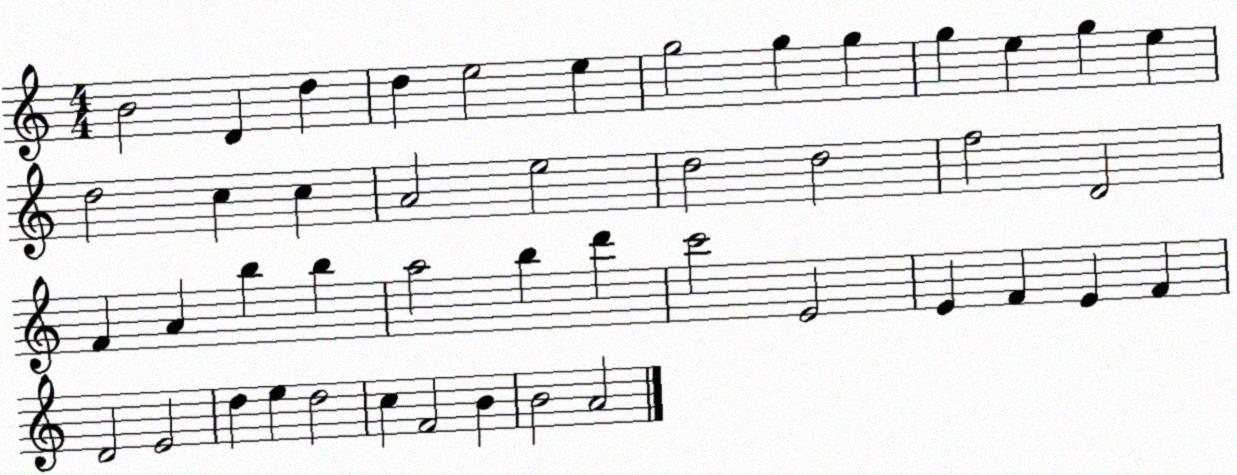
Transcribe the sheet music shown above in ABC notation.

X:1
T:
M:4/4
L:1/8
K:C
B4 D2 d2 | d2 e4 e2 | g4 g2 g2 | g2 e2 g2 e2 |
d4 c2 c2 | A4 e4 | d4 d4 | f4 D4 |
F2 A2 b2 b2 | a4 b2 d'2 | c'4 E4 | E2 F2 E2 F2 |
D4 E4 | d2 e2 d4 | c2 F4 B2 | B4 A4 |]